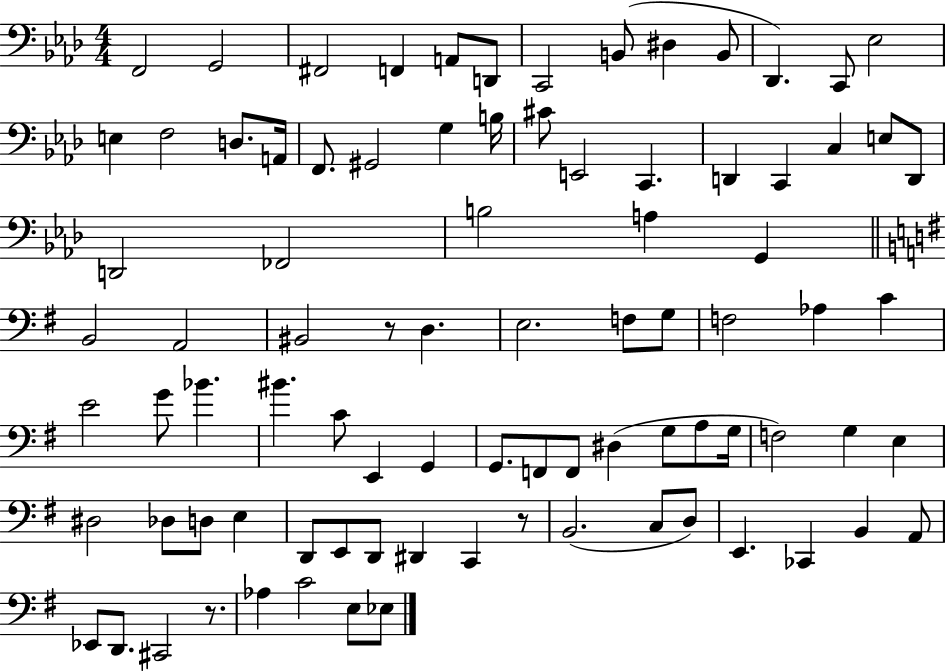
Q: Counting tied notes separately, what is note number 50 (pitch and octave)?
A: E2